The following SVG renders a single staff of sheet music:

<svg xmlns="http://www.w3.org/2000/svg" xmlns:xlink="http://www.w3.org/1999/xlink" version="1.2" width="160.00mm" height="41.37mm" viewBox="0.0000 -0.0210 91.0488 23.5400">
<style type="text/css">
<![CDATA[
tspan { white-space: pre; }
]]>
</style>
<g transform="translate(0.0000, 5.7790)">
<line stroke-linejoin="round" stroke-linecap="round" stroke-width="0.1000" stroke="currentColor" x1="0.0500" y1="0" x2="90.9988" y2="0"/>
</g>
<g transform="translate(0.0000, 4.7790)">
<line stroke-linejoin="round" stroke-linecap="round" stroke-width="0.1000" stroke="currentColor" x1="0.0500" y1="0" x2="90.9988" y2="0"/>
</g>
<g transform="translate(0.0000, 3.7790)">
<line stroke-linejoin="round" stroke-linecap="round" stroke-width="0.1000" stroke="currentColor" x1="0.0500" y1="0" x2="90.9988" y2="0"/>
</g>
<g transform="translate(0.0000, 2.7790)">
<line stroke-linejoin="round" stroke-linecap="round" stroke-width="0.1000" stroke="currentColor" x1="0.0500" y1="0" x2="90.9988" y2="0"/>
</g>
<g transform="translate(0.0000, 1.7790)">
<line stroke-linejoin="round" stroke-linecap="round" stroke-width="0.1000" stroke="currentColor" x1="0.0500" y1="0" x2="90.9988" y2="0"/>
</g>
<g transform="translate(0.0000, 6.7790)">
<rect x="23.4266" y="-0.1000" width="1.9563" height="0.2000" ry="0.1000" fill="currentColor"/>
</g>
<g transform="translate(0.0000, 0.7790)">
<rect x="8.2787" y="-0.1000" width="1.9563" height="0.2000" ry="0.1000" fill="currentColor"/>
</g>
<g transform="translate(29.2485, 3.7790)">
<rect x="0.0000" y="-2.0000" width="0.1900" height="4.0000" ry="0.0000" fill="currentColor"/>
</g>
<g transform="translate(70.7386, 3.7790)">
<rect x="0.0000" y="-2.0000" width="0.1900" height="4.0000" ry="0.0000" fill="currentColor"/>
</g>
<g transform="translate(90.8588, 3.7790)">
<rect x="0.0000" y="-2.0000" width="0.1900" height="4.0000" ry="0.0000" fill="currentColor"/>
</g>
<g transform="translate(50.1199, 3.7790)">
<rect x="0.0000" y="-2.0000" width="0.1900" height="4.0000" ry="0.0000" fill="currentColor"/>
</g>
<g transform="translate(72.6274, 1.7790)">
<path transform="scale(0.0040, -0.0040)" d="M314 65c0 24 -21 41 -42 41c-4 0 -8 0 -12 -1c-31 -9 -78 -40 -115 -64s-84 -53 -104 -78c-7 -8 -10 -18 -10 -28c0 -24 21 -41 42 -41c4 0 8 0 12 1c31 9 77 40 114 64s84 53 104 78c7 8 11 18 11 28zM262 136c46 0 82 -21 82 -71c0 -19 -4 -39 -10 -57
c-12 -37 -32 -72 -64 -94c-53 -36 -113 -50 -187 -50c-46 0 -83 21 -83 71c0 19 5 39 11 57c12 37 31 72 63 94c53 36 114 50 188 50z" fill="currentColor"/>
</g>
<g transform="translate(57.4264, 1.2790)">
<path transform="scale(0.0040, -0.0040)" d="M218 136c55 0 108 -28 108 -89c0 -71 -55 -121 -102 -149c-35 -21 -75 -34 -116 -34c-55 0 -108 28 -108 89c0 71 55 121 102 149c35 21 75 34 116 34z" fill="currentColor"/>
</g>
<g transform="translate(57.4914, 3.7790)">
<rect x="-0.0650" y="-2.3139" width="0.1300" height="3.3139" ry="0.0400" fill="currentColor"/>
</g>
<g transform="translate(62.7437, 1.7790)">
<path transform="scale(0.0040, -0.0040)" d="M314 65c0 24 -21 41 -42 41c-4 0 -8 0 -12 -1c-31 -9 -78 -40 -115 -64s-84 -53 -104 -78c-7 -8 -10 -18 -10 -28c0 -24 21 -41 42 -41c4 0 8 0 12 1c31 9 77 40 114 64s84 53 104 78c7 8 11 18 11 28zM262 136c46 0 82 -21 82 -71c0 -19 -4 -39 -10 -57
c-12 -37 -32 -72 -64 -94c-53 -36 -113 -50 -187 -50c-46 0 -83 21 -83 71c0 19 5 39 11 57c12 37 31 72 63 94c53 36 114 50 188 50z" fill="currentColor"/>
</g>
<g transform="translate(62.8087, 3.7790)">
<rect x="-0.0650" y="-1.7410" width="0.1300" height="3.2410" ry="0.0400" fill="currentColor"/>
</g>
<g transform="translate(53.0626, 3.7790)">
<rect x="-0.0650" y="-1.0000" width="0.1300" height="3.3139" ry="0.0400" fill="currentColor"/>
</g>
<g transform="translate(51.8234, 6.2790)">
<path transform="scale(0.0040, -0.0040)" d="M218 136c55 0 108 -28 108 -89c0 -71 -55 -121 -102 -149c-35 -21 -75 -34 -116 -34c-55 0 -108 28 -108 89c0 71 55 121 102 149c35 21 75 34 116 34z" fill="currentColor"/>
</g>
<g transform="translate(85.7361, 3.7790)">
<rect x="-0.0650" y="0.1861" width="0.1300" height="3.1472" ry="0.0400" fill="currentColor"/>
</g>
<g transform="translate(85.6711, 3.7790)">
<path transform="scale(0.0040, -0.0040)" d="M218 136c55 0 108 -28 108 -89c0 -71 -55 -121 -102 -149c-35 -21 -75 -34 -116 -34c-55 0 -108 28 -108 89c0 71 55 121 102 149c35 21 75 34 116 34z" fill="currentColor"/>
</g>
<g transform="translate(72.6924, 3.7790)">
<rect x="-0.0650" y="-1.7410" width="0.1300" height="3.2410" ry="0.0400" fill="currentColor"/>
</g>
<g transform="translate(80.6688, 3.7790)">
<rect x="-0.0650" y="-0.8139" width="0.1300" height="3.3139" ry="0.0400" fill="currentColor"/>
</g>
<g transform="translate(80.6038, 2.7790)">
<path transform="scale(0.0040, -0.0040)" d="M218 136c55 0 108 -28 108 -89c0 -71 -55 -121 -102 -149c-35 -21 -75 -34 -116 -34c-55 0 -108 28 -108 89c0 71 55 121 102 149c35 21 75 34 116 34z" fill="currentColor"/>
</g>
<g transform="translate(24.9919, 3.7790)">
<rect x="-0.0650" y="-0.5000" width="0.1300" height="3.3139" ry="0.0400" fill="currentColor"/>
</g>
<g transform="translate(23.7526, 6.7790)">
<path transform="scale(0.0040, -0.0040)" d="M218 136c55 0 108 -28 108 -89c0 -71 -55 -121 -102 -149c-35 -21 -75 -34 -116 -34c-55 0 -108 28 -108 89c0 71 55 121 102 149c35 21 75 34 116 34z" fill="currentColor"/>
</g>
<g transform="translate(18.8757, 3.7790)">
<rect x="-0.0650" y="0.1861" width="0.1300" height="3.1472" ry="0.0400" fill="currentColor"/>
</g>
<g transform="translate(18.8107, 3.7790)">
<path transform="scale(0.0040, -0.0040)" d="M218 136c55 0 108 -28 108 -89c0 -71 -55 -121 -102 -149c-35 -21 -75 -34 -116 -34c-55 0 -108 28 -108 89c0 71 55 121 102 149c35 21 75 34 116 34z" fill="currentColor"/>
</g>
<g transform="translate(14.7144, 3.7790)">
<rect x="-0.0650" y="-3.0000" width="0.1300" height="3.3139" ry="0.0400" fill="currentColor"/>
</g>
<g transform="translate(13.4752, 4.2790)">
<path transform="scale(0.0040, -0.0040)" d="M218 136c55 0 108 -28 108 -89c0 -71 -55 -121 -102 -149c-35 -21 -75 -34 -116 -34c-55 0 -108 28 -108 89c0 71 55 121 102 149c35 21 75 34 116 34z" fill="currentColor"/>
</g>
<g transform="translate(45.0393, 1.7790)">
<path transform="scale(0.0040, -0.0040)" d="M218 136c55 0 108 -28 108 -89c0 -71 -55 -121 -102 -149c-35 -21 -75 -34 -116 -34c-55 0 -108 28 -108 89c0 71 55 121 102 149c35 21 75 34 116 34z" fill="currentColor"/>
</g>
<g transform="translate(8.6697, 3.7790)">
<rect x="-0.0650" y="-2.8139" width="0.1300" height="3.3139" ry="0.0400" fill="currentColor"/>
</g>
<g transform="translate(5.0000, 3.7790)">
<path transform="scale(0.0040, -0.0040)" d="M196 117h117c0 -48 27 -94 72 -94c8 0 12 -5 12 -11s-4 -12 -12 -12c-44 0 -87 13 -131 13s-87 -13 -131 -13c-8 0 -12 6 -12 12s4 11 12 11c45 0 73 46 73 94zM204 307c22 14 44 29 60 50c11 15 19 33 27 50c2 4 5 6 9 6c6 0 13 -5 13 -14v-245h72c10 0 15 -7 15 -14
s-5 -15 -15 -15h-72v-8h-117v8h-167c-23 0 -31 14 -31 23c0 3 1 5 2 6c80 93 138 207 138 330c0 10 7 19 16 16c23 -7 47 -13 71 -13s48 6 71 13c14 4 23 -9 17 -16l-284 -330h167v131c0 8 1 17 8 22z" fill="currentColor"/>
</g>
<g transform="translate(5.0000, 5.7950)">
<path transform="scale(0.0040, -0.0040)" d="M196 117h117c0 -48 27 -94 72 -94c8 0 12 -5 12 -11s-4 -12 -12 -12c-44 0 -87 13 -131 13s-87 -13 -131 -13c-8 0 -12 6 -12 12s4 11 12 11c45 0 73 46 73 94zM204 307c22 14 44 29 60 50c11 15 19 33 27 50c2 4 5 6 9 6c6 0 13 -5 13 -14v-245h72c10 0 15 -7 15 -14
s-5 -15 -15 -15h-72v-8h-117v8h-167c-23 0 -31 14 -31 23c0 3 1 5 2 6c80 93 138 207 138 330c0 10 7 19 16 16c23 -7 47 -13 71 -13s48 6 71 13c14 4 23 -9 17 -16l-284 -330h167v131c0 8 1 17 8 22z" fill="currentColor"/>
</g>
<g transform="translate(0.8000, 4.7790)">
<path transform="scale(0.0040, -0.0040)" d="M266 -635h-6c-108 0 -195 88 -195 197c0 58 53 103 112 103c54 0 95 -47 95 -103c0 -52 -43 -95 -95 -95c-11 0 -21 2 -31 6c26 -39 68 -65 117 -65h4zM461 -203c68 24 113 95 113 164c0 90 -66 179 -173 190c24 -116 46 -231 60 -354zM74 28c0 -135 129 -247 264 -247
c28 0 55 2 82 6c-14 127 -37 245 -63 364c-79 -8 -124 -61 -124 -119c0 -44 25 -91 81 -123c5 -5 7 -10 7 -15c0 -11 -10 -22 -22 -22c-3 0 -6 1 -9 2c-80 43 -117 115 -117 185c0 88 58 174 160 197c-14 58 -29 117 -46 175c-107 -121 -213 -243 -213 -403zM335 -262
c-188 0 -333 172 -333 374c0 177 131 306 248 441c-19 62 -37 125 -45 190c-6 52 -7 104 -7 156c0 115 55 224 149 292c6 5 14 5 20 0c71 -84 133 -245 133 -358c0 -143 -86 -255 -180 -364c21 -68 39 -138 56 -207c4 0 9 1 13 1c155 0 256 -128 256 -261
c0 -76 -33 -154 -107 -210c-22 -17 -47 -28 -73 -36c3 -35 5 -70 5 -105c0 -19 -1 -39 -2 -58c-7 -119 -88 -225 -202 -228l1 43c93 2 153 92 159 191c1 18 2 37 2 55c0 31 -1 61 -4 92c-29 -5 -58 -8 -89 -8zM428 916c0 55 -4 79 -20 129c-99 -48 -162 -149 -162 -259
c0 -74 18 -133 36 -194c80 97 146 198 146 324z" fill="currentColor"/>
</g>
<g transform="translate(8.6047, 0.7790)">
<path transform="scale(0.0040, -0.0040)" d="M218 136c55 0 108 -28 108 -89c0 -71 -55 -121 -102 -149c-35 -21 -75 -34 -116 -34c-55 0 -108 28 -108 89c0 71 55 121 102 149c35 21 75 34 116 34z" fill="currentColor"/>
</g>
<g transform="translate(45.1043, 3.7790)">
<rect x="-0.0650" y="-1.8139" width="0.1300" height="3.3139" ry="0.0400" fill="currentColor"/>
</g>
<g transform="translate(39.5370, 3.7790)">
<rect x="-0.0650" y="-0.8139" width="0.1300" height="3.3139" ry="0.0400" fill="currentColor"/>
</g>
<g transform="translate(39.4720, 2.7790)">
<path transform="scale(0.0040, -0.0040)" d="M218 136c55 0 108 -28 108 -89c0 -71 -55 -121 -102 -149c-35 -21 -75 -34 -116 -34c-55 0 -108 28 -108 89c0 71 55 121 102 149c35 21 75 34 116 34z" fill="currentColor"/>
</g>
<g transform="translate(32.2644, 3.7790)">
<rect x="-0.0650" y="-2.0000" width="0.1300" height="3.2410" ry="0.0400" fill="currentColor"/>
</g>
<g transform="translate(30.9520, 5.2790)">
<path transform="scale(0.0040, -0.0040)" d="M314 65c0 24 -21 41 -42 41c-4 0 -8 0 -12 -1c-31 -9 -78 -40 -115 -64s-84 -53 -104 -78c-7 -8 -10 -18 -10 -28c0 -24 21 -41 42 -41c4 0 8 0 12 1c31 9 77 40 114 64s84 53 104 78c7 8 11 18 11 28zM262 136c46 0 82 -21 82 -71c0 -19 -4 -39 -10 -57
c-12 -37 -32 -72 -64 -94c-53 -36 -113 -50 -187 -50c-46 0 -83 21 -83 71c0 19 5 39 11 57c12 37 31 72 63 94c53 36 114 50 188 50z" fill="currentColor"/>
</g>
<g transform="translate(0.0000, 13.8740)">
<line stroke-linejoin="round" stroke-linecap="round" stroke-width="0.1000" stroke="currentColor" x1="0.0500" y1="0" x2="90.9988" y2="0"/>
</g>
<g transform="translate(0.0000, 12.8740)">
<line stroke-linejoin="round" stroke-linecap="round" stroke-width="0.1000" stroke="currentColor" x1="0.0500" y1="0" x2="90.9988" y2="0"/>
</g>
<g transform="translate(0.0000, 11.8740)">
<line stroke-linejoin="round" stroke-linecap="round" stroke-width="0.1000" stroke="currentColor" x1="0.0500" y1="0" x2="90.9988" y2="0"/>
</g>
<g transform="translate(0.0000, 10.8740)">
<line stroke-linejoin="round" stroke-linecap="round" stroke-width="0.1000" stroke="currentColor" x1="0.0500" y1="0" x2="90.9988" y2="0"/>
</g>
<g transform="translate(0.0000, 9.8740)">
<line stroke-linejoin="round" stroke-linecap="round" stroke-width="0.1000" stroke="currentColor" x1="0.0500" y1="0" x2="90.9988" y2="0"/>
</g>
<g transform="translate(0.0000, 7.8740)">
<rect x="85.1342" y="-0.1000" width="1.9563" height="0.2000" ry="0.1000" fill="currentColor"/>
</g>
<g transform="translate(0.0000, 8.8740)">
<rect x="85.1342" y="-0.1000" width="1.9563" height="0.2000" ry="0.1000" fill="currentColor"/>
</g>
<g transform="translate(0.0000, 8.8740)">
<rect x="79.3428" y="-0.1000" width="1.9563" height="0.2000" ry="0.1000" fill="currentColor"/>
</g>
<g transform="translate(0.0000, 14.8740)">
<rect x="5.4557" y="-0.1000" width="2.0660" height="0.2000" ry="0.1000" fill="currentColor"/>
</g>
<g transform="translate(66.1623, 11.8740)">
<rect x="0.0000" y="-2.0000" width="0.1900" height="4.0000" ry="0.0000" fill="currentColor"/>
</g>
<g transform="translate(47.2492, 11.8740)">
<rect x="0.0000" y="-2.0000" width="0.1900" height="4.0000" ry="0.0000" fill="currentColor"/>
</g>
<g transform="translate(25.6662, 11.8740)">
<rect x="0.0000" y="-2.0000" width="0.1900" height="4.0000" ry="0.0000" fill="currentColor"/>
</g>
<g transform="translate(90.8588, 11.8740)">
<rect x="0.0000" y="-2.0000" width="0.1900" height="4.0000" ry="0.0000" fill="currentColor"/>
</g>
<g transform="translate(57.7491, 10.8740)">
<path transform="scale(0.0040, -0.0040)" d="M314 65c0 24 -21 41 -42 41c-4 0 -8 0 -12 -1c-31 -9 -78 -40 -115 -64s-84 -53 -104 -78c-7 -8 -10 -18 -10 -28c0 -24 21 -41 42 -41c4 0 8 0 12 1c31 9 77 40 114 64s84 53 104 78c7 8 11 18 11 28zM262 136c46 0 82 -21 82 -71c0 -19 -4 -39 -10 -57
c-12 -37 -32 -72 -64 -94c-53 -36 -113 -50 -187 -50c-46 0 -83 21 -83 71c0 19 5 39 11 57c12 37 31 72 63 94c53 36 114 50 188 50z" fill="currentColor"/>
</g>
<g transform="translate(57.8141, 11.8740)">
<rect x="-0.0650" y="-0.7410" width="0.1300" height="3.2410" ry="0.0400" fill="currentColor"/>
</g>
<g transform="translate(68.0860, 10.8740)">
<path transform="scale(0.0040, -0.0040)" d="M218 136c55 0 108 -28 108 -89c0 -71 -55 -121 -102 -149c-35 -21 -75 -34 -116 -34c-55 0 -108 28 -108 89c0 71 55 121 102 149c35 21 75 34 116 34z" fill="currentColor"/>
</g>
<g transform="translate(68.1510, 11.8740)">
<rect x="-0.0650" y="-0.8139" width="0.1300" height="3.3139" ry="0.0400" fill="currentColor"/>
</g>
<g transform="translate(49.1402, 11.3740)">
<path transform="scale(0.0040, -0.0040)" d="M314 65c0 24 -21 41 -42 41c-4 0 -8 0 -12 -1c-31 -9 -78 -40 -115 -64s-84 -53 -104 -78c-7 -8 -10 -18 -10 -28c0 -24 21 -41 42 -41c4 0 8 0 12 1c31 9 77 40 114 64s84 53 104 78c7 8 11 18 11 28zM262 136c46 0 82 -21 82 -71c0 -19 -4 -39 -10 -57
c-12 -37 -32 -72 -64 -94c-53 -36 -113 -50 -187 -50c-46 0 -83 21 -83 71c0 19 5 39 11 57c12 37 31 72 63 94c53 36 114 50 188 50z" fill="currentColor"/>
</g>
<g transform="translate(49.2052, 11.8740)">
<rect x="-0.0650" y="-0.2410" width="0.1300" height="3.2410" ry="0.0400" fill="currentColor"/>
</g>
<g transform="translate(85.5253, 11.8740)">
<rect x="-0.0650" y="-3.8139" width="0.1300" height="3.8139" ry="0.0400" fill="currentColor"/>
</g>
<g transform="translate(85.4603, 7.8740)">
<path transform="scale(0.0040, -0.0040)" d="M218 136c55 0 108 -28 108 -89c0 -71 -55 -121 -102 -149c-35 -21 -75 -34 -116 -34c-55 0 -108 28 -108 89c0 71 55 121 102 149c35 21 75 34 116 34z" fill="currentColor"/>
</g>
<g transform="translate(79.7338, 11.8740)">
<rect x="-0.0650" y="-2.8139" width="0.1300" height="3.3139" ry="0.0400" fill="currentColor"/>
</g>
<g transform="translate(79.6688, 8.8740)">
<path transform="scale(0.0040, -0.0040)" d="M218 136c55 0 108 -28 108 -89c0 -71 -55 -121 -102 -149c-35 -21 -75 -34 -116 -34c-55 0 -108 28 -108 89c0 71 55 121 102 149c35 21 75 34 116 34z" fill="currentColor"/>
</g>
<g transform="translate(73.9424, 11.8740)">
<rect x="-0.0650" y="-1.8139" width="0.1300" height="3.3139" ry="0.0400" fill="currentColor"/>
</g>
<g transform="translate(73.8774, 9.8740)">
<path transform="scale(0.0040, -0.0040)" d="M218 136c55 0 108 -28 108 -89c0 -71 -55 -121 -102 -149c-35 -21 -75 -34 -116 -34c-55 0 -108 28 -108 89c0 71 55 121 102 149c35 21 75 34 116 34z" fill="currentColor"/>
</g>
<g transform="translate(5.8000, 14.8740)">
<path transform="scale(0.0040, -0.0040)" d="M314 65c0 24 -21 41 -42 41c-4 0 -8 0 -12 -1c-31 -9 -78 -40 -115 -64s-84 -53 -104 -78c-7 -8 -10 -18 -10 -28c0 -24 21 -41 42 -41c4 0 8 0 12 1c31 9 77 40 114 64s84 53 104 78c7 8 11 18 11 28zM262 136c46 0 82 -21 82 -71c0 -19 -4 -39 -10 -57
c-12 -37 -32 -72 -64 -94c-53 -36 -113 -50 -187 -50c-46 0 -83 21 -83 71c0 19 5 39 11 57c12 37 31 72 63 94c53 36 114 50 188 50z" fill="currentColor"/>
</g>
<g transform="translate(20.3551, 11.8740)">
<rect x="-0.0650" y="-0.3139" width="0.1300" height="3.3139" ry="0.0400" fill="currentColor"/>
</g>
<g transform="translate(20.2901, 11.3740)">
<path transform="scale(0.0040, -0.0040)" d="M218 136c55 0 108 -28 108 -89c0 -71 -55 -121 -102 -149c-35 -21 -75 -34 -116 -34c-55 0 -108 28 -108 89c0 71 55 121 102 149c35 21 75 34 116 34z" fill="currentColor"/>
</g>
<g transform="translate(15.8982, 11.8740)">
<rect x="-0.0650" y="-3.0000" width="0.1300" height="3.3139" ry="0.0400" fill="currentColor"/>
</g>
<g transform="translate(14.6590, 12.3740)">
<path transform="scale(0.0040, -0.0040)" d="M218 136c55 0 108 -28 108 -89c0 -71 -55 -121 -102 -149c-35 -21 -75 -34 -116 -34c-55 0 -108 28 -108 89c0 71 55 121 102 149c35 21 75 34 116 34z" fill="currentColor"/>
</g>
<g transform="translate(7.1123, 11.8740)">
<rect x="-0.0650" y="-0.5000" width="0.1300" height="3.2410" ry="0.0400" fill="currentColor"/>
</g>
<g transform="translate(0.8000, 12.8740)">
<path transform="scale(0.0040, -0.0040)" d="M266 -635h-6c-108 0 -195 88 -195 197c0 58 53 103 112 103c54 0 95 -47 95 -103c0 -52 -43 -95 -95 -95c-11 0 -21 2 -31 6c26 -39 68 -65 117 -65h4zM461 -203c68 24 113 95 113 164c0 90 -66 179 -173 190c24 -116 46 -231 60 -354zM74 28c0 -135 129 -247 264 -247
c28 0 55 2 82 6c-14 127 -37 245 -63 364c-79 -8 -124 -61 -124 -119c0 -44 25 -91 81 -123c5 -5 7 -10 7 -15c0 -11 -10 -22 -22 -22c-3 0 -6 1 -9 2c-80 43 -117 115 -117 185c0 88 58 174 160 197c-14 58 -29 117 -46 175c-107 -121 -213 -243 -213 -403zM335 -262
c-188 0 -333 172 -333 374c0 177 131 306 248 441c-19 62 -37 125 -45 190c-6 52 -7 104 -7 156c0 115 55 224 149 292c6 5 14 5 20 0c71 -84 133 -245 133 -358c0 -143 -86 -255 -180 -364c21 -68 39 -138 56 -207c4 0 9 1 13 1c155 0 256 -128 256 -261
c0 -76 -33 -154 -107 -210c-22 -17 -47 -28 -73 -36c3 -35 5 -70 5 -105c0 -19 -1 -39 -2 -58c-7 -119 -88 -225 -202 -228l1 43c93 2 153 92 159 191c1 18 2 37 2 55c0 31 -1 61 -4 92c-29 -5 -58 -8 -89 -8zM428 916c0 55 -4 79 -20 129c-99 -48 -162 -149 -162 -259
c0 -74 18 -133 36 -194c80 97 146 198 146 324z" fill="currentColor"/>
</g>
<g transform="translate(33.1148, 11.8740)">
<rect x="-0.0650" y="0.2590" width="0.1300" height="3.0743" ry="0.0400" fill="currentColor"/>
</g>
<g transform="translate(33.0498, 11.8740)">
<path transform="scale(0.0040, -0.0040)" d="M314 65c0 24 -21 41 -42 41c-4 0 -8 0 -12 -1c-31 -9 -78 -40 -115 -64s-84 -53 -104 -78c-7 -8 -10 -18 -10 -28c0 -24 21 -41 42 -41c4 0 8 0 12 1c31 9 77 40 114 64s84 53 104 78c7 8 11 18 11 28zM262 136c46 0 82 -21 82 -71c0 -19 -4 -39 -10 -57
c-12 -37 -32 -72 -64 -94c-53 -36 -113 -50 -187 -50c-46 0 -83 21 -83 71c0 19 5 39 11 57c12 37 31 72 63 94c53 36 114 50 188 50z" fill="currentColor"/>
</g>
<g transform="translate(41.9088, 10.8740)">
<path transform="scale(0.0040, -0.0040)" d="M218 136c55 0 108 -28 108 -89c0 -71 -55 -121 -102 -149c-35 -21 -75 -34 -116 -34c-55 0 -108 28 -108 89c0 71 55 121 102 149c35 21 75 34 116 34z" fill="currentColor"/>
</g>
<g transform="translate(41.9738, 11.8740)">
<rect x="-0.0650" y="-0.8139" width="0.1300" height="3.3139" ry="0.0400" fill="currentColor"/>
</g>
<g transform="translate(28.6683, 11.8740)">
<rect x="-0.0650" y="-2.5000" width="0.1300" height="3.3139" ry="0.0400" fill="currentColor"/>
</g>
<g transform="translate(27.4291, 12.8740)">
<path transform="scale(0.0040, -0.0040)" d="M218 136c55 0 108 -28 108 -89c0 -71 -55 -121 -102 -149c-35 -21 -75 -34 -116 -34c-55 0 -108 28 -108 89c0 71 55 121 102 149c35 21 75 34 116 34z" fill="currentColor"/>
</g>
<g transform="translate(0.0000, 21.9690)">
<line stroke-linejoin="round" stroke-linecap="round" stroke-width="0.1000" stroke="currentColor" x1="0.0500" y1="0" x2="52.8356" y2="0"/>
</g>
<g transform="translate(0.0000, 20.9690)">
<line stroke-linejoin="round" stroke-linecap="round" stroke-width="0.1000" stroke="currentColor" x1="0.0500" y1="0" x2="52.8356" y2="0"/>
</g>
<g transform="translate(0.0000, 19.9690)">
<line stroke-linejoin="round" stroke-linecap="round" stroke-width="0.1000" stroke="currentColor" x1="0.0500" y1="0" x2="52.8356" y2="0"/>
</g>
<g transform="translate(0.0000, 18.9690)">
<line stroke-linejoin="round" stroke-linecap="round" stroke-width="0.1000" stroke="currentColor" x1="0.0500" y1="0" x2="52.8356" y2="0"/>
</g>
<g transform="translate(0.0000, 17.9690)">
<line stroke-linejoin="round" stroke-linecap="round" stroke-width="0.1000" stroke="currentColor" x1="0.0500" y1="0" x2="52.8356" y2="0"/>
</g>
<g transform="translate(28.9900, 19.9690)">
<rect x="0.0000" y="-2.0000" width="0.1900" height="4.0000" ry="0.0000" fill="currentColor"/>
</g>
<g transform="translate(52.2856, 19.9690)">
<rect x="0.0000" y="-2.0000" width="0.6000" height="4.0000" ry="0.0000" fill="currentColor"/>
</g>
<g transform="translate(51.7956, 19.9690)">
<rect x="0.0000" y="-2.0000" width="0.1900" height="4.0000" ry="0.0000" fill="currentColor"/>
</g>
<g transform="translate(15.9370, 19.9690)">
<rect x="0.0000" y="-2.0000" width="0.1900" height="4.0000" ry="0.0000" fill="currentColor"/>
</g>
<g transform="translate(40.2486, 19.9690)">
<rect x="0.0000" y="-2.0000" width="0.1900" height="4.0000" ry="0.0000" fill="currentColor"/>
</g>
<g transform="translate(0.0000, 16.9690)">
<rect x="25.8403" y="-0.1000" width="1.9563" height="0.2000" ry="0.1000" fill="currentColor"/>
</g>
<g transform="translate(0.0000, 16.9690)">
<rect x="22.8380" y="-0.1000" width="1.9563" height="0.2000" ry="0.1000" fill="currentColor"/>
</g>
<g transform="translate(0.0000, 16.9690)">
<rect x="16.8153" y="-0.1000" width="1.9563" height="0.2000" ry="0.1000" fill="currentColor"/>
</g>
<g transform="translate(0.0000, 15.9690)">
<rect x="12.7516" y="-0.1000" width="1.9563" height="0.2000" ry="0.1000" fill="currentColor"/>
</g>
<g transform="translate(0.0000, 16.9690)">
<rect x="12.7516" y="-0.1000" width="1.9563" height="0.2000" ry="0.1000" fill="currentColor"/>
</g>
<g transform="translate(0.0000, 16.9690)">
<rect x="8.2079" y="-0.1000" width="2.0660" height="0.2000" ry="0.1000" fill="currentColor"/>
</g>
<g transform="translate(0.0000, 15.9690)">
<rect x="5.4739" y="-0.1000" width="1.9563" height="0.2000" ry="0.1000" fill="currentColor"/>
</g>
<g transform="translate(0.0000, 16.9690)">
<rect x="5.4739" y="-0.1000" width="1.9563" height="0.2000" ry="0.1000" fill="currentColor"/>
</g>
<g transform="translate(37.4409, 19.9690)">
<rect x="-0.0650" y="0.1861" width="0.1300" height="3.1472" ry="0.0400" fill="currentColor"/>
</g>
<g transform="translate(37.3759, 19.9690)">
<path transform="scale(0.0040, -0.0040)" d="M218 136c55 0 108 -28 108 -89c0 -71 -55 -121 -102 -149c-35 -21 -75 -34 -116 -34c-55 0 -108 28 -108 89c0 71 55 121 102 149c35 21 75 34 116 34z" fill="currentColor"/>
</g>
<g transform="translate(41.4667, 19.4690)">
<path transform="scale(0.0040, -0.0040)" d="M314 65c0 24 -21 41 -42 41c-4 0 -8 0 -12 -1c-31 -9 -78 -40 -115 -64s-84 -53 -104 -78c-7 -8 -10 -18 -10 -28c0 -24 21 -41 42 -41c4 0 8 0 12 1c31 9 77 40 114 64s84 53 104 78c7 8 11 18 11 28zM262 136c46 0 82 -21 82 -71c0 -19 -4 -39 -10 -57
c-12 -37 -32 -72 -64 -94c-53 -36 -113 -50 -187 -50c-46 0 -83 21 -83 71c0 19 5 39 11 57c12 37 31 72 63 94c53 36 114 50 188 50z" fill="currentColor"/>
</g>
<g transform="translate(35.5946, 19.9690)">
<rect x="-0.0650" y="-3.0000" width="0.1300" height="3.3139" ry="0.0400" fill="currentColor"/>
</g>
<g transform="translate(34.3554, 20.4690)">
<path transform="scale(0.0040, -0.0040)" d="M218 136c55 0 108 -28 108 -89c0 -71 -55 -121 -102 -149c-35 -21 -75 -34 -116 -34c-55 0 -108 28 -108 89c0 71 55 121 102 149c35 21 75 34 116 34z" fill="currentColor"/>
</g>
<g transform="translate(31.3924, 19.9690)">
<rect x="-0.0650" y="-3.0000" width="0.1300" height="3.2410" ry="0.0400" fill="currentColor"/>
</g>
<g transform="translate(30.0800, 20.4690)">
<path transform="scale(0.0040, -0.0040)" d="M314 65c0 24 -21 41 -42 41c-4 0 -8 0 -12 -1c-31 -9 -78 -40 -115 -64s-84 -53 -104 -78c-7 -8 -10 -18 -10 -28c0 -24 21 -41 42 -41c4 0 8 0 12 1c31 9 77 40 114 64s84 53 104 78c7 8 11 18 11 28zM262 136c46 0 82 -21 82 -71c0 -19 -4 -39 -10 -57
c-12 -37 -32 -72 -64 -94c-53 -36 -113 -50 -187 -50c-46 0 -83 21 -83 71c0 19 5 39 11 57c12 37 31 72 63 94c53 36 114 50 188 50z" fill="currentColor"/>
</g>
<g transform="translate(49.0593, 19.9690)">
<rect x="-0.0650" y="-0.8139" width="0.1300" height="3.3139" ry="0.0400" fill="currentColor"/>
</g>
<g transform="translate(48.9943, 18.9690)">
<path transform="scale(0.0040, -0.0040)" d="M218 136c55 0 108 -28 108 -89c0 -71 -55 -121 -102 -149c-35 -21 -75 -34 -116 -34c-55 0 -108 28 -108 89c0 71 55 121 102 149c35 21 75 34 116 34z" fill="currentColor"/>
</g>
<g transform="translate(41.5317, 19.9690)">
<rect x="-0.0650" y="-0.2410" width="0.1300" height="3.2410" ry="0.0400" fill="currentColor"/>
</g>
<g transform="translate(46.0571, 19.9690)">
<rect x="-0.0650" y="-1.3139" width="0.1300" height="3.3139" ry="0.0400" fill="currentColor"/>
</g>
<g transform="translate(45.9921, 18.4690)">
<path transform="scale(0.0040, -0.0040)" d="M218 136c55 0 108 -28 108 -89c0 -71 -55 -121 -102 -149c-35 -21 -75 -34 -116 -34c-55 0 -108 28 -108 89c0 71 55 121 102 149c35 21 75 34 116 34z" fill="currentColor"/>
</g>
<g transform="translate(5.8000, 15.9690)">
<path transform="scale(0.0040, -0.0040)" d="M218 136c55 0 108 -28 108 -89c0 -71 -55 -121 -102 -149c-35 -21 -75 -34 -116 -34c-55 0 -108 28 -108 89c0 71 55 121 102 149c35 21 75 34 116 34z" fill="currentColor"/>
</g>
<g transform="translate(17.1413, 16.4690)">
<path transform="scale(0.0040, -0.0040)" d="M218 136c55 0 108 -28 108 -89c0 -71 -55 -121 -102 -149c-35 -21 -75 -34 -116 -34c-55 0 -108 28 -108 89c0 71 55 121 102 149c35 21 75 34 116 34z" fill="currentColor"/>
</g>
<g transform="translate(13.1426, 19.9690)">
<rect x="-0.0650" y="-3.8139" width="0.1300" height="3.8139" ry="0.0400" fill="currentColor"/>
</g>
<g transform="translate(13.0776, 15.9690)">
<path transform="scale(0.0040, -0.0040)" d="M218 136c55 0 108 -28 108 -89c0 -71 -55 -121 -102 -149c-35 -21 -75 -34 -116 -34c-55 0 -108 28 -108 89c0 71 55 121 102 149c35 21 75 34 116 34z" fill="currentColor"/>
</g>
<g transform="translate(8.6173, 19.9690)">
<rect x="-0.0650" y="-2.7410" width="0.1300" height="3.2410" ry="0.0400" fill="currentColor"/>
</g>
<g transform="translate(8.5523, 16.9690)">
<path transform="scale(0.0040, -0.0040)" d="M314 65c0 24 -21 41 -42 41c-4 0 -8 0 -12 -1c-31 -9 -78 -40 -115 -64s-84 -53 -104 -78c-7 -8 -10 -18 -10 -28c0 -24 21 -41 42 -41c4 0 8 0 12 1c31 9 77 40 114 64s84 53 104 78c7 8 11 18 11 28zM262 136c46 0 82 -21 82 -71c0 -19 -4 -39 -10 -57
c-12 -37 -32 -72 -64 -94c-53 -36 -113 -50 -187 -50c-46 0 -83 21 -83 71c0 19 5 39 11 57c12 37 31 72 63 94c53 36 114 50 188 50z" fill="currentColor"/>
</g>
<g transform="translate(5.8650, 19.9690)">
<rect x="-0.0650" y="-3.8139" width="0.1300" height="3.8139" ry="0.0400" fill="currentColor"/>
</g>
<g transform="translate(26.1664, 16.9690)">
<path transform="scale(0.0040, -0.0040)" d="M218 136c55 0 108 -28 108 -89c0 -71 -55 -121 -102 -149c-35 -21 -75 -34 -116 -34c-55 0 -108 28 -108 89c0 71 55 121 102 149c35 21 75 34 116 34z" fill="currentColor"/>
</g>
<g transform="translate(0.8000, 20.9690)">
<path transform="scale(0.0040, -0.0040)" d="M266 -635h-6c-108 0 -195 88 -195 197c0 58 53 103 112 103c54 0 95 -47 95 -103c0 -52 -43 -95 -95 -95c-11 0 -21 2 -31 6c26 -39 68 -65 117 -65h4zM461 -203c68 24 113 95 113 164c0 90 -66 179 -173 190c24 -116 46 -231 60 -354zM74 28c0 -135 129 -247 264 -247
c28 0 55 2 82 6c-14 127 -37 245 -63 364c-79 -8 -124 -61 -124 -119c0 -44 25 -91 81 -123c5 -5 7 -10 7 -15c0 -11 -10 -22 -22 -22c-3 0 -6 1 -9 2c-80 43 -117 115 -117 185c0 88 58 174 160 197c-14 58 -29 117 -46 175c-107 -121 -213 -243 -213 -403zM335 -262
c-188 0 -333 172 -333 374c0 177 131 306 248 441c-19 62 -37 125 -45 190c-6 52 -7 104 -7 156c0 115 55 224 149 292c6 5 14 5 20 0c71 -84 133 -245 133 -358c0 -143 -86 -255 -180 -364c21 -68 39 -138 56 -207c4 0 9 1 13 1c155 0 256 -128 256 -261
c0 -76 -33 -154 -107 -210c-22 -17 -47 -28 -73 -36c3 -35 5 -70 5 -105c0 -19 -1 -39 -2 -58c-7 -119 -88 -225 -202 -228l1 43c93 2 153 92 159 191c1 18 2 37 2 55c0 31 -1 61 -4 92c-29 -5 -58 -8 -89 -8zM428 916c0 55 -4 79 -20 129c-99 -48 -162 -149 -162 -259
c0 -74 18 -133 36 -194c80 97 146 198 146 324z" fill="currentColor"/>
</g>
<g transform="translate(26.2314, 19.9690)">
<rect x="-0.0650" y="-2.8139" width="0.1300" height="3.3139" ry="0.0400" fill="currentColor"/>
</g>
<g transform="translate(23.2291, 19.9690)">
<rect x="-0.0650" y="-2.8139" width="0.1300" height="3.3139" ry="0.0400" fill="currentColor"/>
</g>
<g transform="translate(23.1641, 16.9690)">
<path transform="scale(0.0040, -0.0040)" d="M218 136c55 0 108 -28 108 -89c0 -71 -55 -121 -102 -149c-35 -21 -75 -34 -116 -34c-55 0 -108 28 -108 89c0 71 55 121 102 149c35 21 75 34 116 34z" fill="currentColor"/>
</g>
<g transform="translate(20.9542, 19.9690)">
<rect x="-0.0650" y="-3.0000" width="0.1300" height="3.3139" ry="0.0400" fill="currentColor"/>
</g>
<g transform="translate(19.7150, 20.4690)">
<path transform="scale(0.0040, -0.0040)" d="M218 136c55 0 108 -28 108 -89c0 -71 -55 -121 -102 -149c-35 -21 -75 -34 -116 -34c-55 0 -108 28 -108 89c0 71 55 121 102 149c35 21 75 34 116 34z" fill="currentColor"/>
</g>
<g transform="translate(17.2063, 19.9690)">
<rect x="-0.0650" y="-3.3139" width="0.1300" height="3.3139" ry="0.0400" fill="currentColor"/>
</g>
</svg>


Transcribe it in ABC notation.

X:1
T:
M:4/4
L:1/8
K:C
a2 A2 B2 C2 | F4 d2 f2 | D2 g2 f4 | f4 d2 B2 |
C4 A2 c2 | G2 B4 d2 | c4 d4 | d2 f2 a2 c'2 |
c'2 a4 c'2 | b2 A2 a2 a2 | A4 A2 B2 | c4 e2 d2 |]